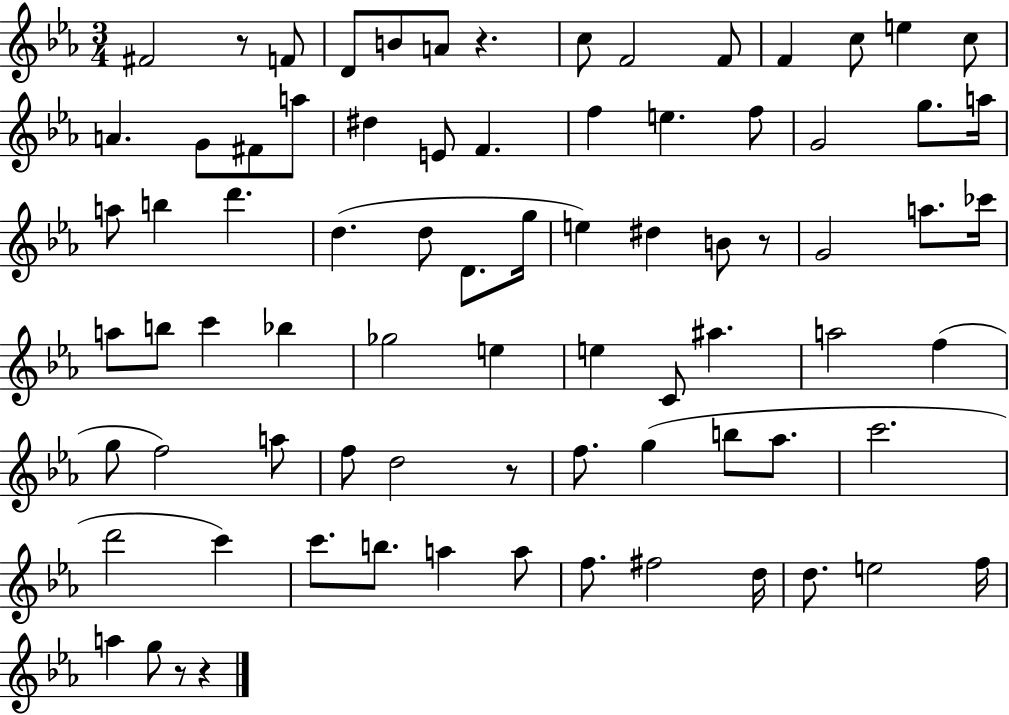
{
  \clef treble
  \numericTimeSignature
  \time 3/4
  \key ees \major
  fis'2 r8 f'8 | d'8 b'8 a'8 r4. | c''8 f'2 f'8 | f'4 c''8 e''4 c''8 | \break a'4. g'8 fis'8 a''8 | dis''4 e'8 f'4. | f''4 e''4. f''8 | g'2 g''8. a''16 | \break a''8 b''4 d'''4. | d''4.( d''8 d'8. g''16 | e''4) dis''4 b'8 r8 | g'2 a''8. ces'''16 | \break a''8 b''8 c'''4 bes''4 | ges''2 e''4 | e''4 c'8 ais''4. | a''2 f''4( | \break g''8 f''2) a''8 | f''8 d''2 r8 | f''8. g''4( b''8 aes''8. | c'''2. | \break d'''2 c'''4) | c'''8. b''8. a''4 a''8 | f''8. fis''2 d''16 | d''8. e''2 f''16 | \break a''4 g''8 r8 r4 | \bar "|."
}